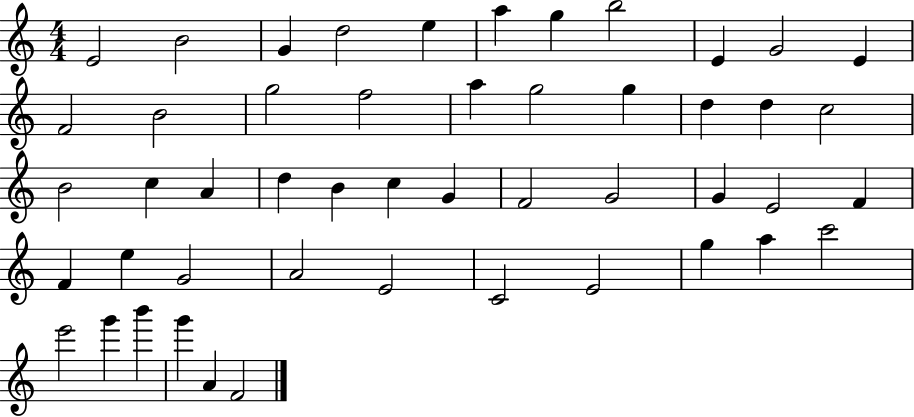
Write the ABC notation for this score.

X:1
T:
M:4/4
L:1/8
K:C
E4 B4 | G2 d4 e2 | a2 g2 b4 | E2 G4 E2 |
F4 B4 | g4 f4 | a2 g4 g2 | d2 d2 c4 |
B4 c2 A2 | d2 B2 c2 G2 | F4 G4 | G2 E4 F2 |
F2 e2 G4 | A4 E4 | C4 E4 | g2 a2 c'4 |
e'4 g'2 b'2 | g'2 A2 F4 |]